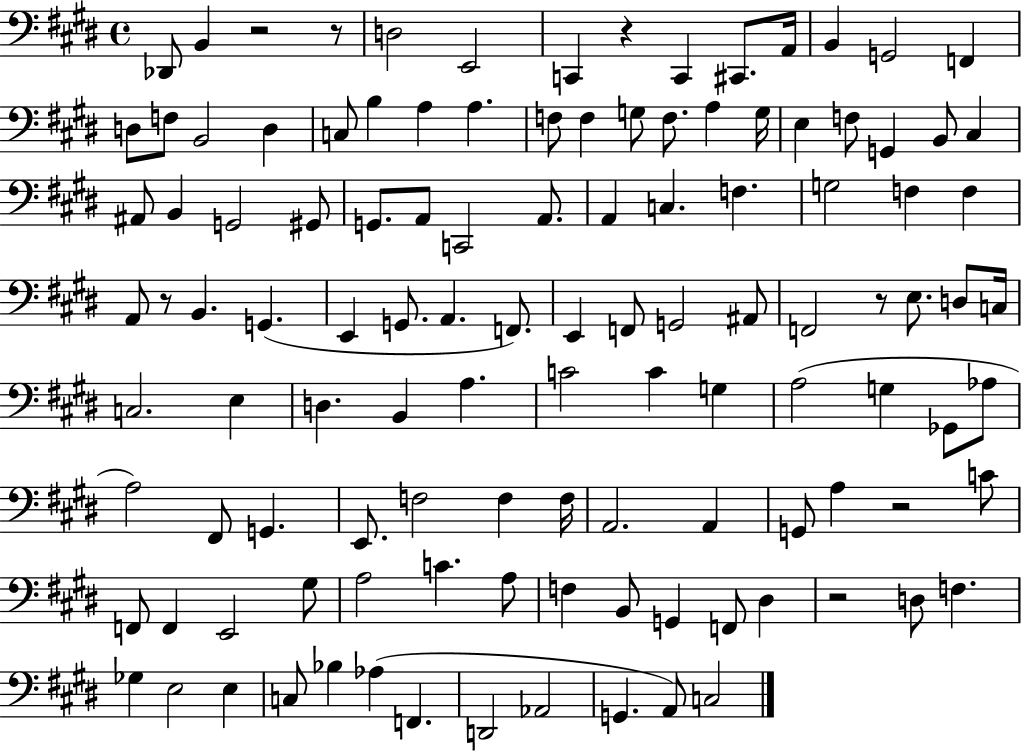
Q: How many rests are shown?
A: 7